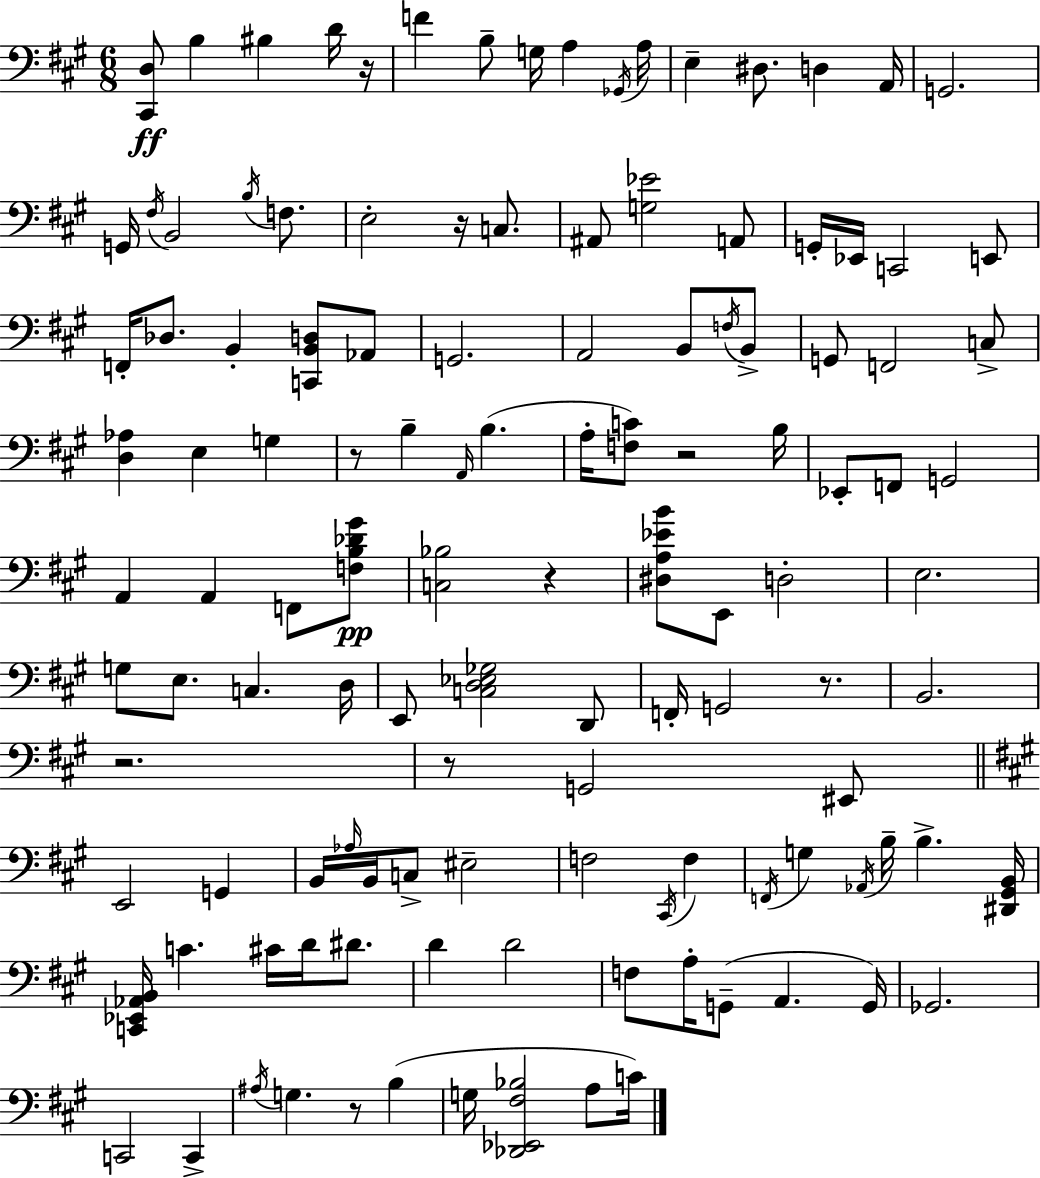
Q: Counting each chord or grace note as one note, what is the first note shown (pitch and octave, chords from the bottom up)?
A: [C#2,D3]